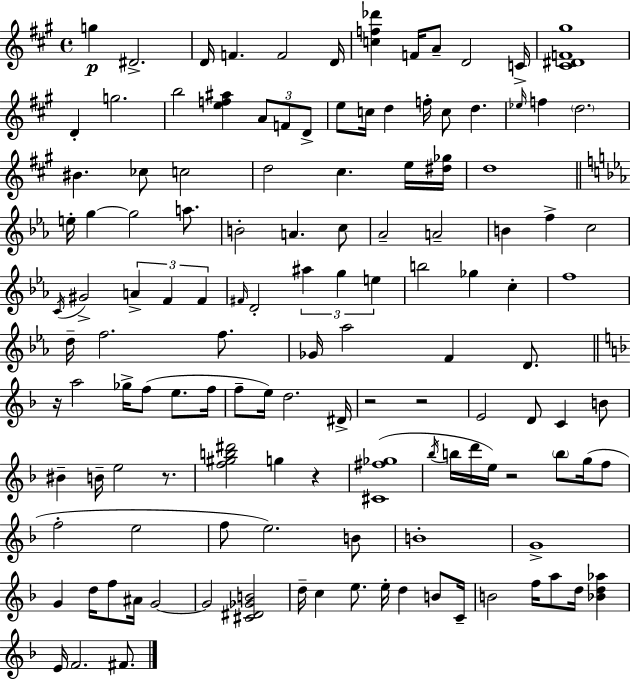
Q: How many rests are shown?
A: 6